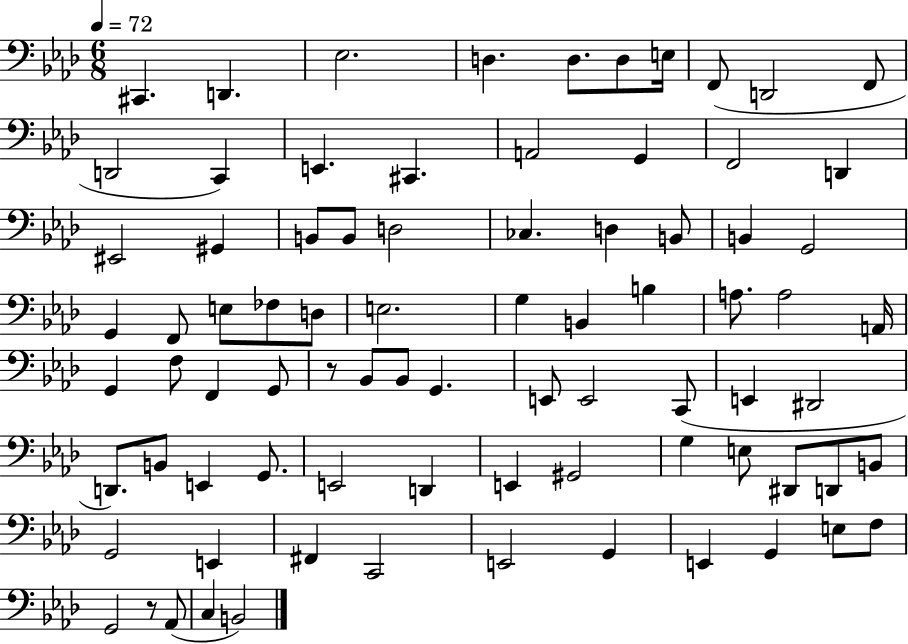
{
  \clef bass
  \numericTimeSignature
  \time 6/8
  \key aes \major
  \tempo 4 = 72
  cis,4. d,4. | ees2. | d4. d8. d8 e16 | f,8( d,2 f,8 | \break d,2 c,4) | e,4. cis,4. | a,2 g,4 | f,2 d,4 | \break eis,2 gis,4 | b,8 b,8 d2 | ces4. d4 b,8 | b,4 g,2 | \break g,4 f,8 e8 fes8 d8 | e2. | g4 b,4 b4 | a8. a2 a,16 | \break g,4 f8 f,4 g,8 | r8 bes,8 bes,8 g,4. | e,8 e,2 c,8( | e,4 dis,2 | \break d,8.) b,8 e,4 g,8. | e,2 d,4 | e,4 gis,2 | g4 e8 dis,8 d,8 b,8 | \break g,2 e,4 | fis,4 c,2 | e,2 g,4 | e,4 g,4 e8 f8 | \break g,2 r8 aes,8( | c4 b,2) | \bar "|."
}